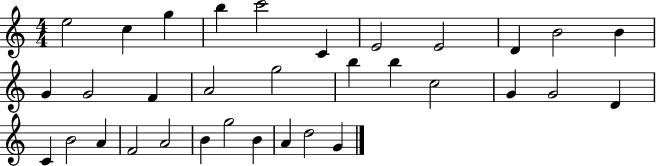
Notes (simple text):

E5/h C5/q G5/q B5/q C6/h C4/q E4/h E4/h D4/q B4/h B4/q G4/q G4/h F4/q A4/h G5/h B5/q B5/q C5/h G4/q G4/h D4/q C4/q B4/h A4/q F4/h A4/h B4/q G5/h B4/q A4/q D5/h G4/q